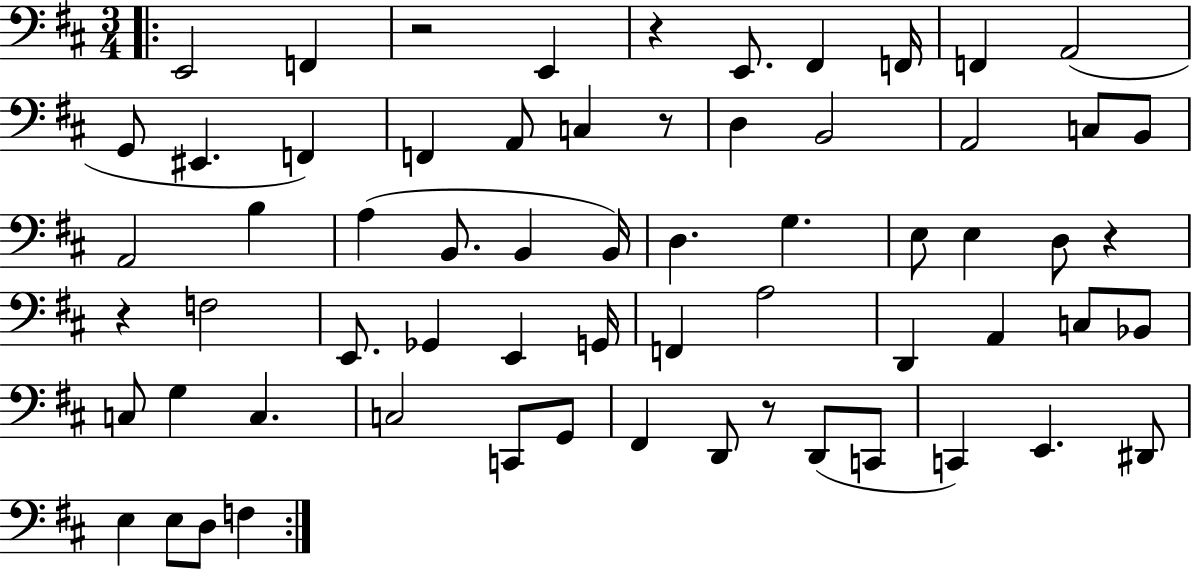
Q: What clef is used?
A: bass